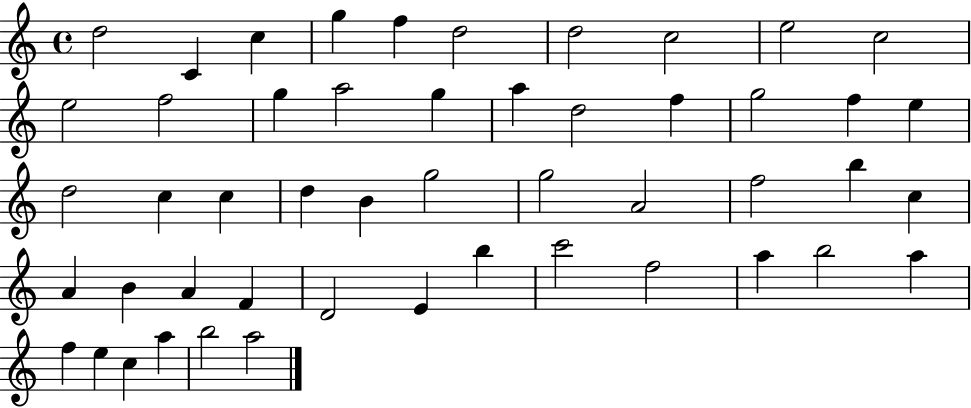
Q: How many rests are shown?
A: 0